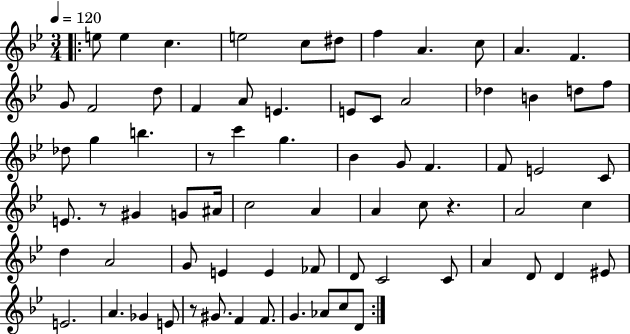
X:1
T:
M:3/4
L:1/8
Q:1/4=120
K:Bb
|: =e =e2 c3 | =e4 c ^d | f2 A3 c | A3 F3 |
G F4 d | F2 A =E3 | =E C A4 | _d2 =B2 =d f |
_d g2 =b3 | z c'2 g3 | B2 G F3 | F =E4 C |
=E3/2 z ^G2 =G ^A/2 | c4 A2 | A2 c z3 | A4 c2 |
d2 A4 | G =E2 =E2 _F | D C4 C | A2 D D2 ^E |
=E6 | A3 _G2 =E | z ^G3/2 F2 F3/2 | G3 _A c D :|